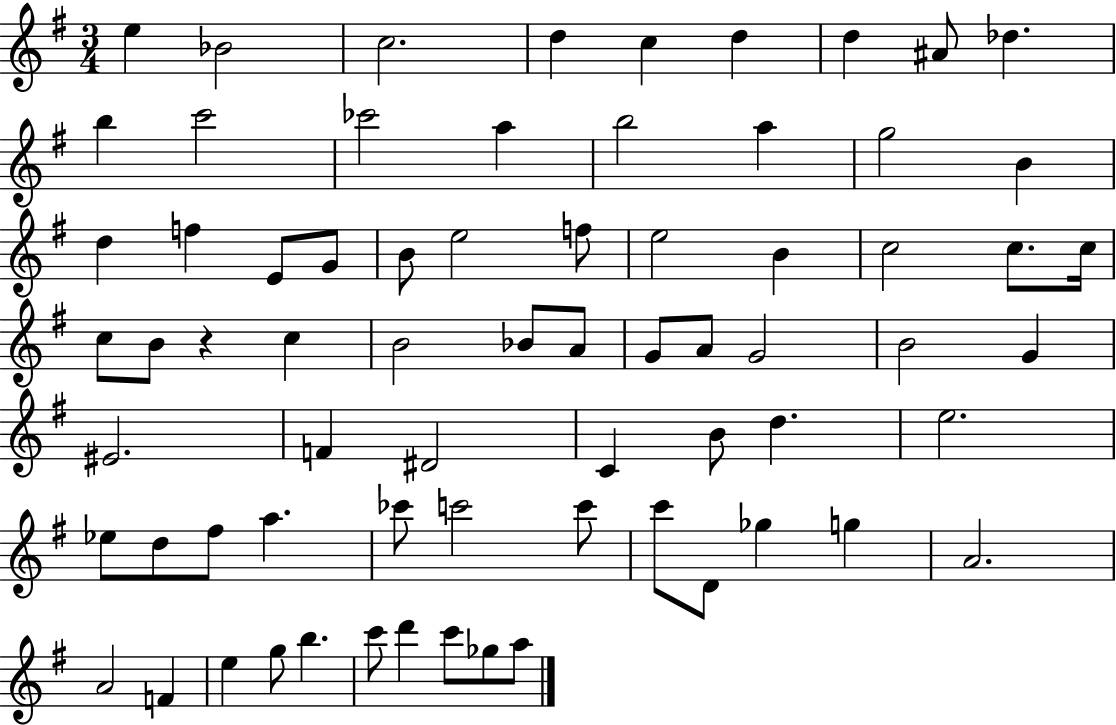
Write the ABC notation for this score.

X:1
T:
M:3/4
L:1/8
K:G
e2 _B4 | c6 | d2 c2 d2 | d2 ^A _d3 |
b2 c'4 | _c'4 a2 | b4 a2 | g4 B2 |
d2 =f2 E G | B e4 =f | e4 B2 | c4 c3/2 c/2 |
c B z2 c2 | B4 _B A | G A G4 | B4 G2 |
^E6 | =F2 ^D4 | C2 B d3 | e6 |
_e d f a3 | _c' =c'4 =c' | c' D _g2 =g2 | A6 |
A4 =F2 | e2 g b3 | c' d'2 c' _g a |]